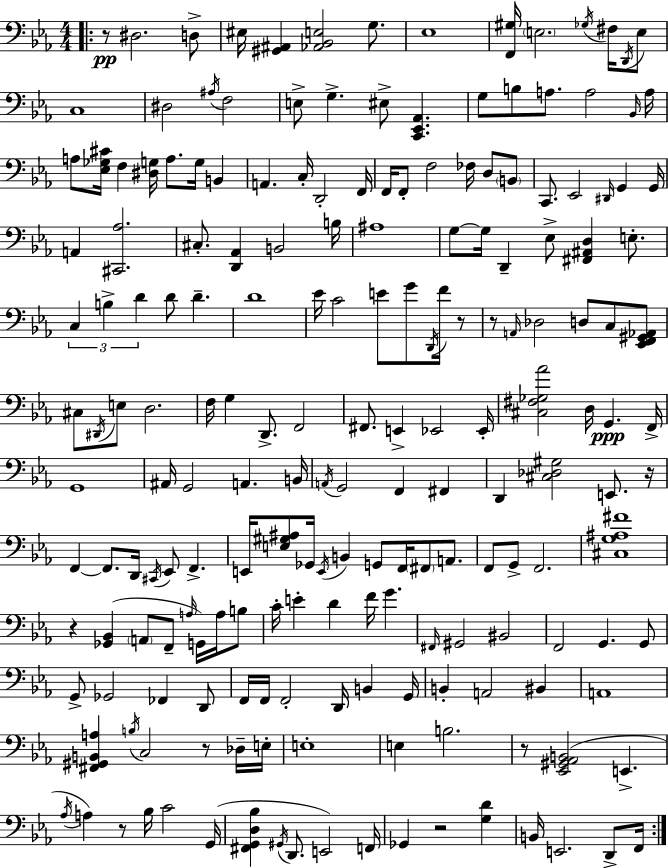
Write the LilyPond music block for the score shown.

{
  \clef bass
  \numericTimeSignature
  \time 4/4
  \key c \minor
  \repeat volta 2 { \bar ".|:" r8\pp dis2. d8-> | eis16 <gis, ais,>4 <aes, bes, e>2 g8. | ees1 | <f, gis>16 \parenthesize e2. \acciaccatura { ges16 } fis16 \acciaccatura { d,16 } e8 | \break c1 | dis2 \acciaccatura { ais16 } f2 | e8-> g4.-> eis8-> <c, ees, aes,>4. | g8 b8 a8. a2 \grace { bes,16 } a16 | \break a8 <ees ges cis'>16 f4 <dis g>16 a8. g16 b,4 | a,4. c16-. d,2-. f,16 | f,16 f,8-. f2 fes16 d8 \parenthesize b,8 | c,8. ees,2 \grace { dis,16 } g,4 g,16 | \break a,4 <cis, aes>2. | cis8.-. <d, aes,>4 b,2 b16 | ais1 | g8~ g16 d,4-- ees8-> <fis, ais, d>4 e8.-. | \break \tuplet 3/2 { c4 b4-> d'4 } d'8 d'4.-- | d'1 | ees'16 c'2 e'8 g'8 \acciaccatura { d,16 } f'16 r8 | r8 \grace { a,16 } des2 d8 c8 <ees, f, gis, aes,>8 | \break cis8 \acciaccatura { dis,16 } e8 d2. | f16 g4 d,8.-> f,2 | fis,8. e,4-> ees,2 ees,16-. | <cis fis ges aes'>2 d16 g,4.\ppp f,16-> | \break g,1 | ais,16 g,2 a,4. b,16 | \acciaccatura { a,16 } g,2 f,4 fis,4 | d,4 <cis des gis>2 e,8. r16 | \break f,4~ f,8. d,16 \acciaccatura { cis,16 } ees,8 f,4.-> | e,16 <e gis ais>8 ges,16 \acciaccatura { e,16 } b,4 g,8 f,16 \parenthesize fis,8 a,8. | f,8 g,8-> f,2. | <cis g ais fis'>1 | \break r4 <ges, bes,>4( \parenthesize a,8 f,8-- \grace { a16 }) g,16 a16 b8 | c'16-. e'4-. d'4 f'16 g'4. | \grace { fis,16 } gis,2 bis,2 | f,2 g,4. g,8 | \break g,8-> ges,2 fes,4 d,8 | f,16 f,16 f,2-. d,16 b,4 g,16 | b,4-. a,2 bis,4 | a,1 | \break <fis, gis, b, a>4 \acciaccatura { b16 } c2 r8 des16-- e16-. | e1-. | e4 b2. | r8 <ees, gis, aes, b,>2( e,4.-> | \break \acciaccatura { aes16 } a4) r8 bes16 c'2 g,16( | <fis, g, d bes>4 \acciaccatura { gis,16 } d,8. e,2) f,16 | ges,4 r2 <g d'>4 | b,16 e,2. d,8-> f,16 | \break }
}